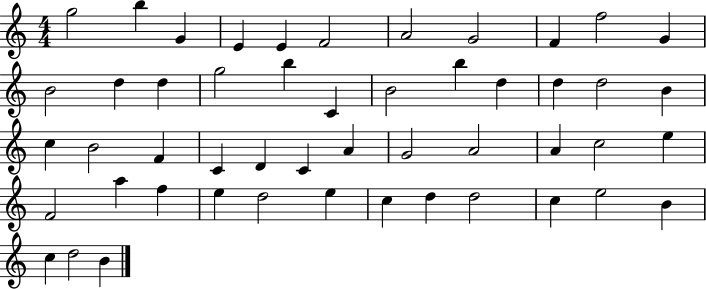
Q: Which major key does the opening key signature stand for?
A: C major